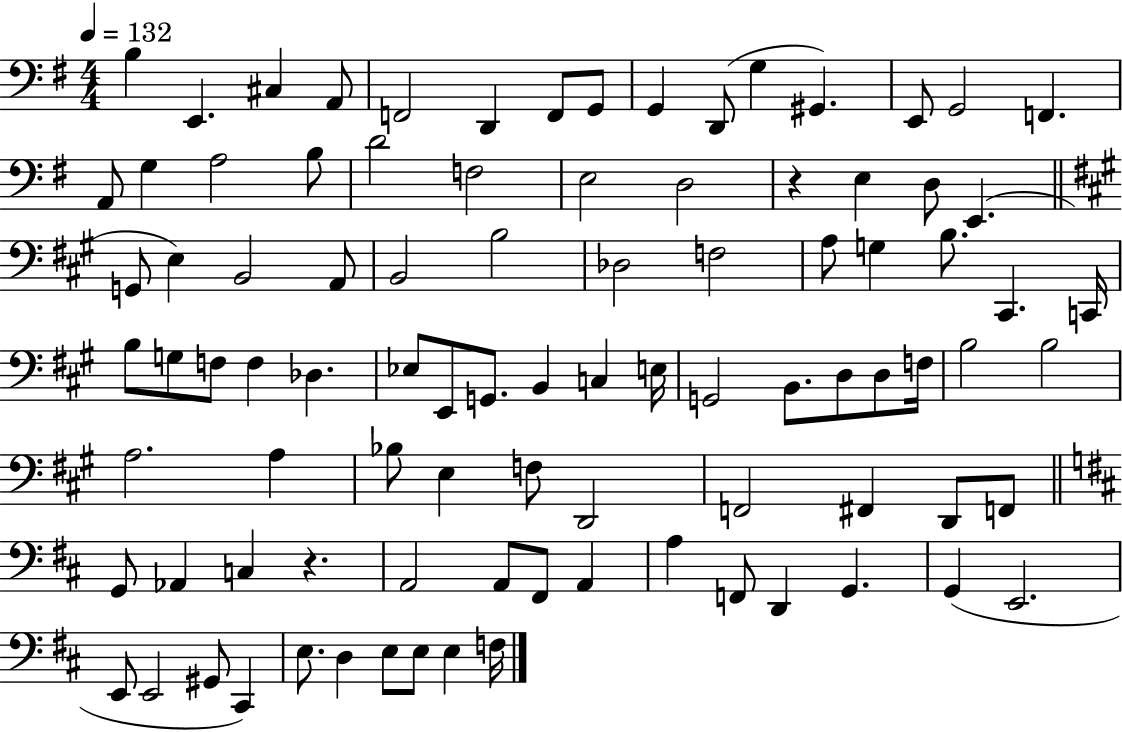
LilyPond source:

{
  \clef bass
  \numericTimeSignature
  \time 4/4
  \key g \major
  \tempo 4 = 132
  b4 e,4. cis4 a,8 | f,2 d,4 f,8 g,8 | g,4 d,8( g4 gis,4.) | e,8 g,2 f,4. | \break a,8 g4 a2 b8 | d'2 f2 | e2 d2 | r4 e4 d8 e,4.( | \break \bar "||" \break \key a \major g,8 e4) b,2 a,8 | b,2 b2 | des2 f2 | a8 g4 b8. cis,4. c,16 | \break b8 g8 f8 f4 des4. | ees8 e,8 g,8. b,4 c4 e16 | g,2 b,8. d8 d8 f16 | b2 b2 | \break a2. a4 | bes8 e4 f8 d,2 | f,2 fis,4 d,8 f,8 | \bar "||" \break \key d \major g,8 aes,4 c4 r4. | a,2 a,8 fis,8 a,4 | a4 f,8 d,4 g,4. | g,4( e,2. | \break e,8 e,2 gis,8 cis,4) | e8. d4 e8 e8 e4 f16 | \bar "|."
}